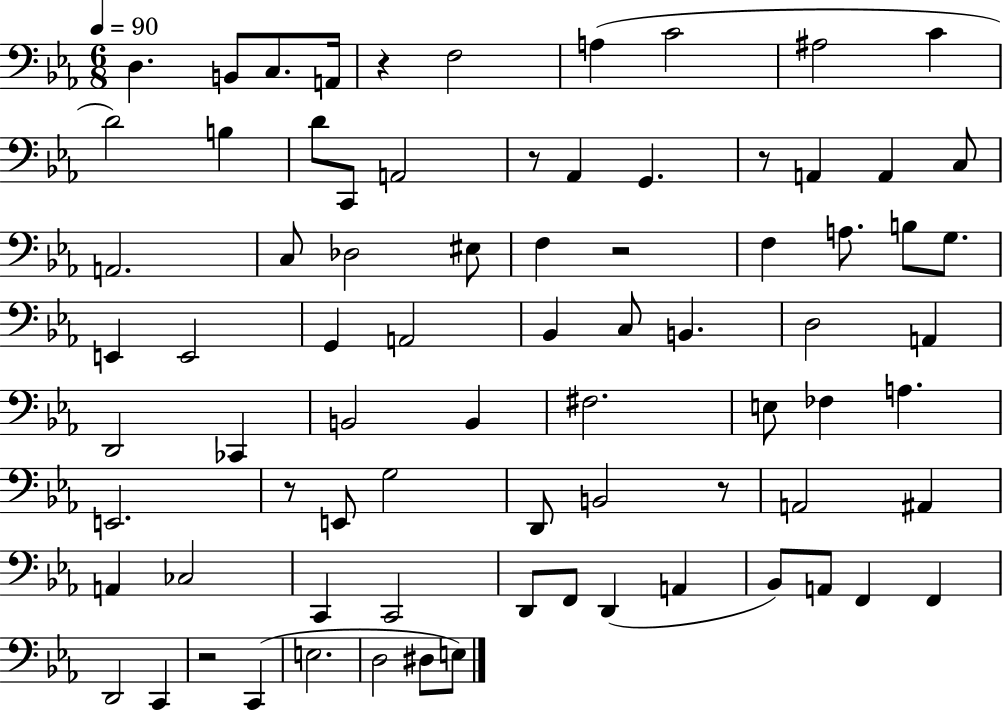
X:1
T:
M:6/8
L:1/8
Q:1/4=90
K:Eb clef=bass
D,3 =B,, C,3/2 =A,,/2 | z2 F,4 | (=A,2 C4 | ^A,4 C2 |
D4) =B,2 | D C,, =A,,4 | z A,,2 G,,3 | z =A,,2 =A,,2 C, |
=A,,6 | C, _D,4 ^E, | F,2 z4 | F,2 =A,3/2 =B, G,3/2 |
=E,,2 =E,,4 | G,,2 =A,,4 | B,,2 C, =B,,3 | D,4 =A,,2 |
D,,4 _C,,2 | =B,,4 =B,,2 | ^F,6 | =E, _F,2 =A,3 |
=E,,6 | z =E,, G,4 | D,, =B,,4 z | =A,,4 ^A,,2 |
=A,,2 _C,4 | C,,2 C,,4 | D,, F,, (D,,2 =A,,2 | B,,) =A,, F,,2 F,,2 |
D,,4 C,,2 | z4 (C,,2 | =E,6 | D,4 ^D, =E,) |]